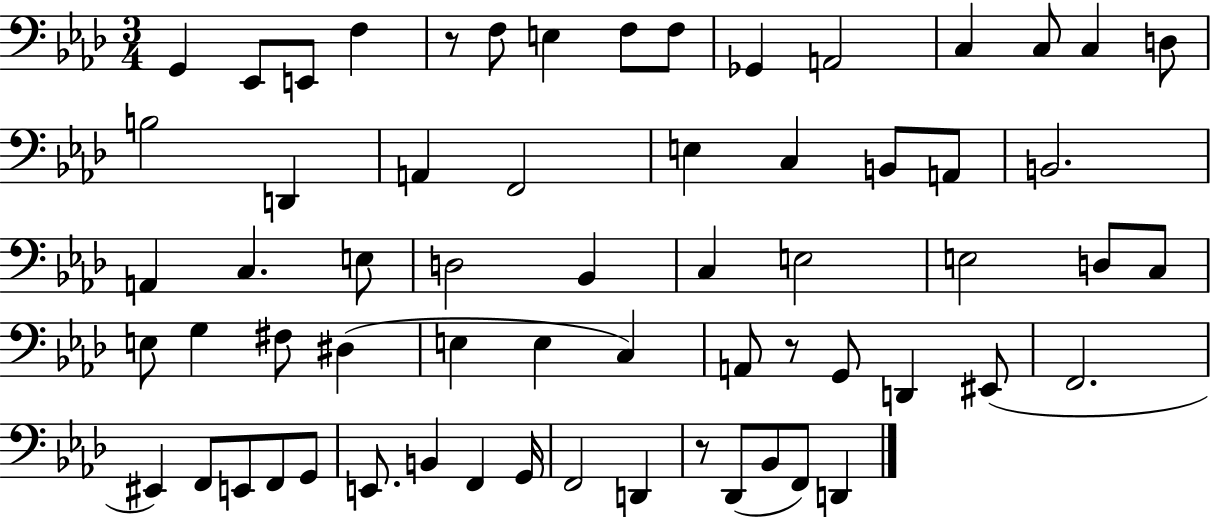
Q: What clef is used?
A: bass